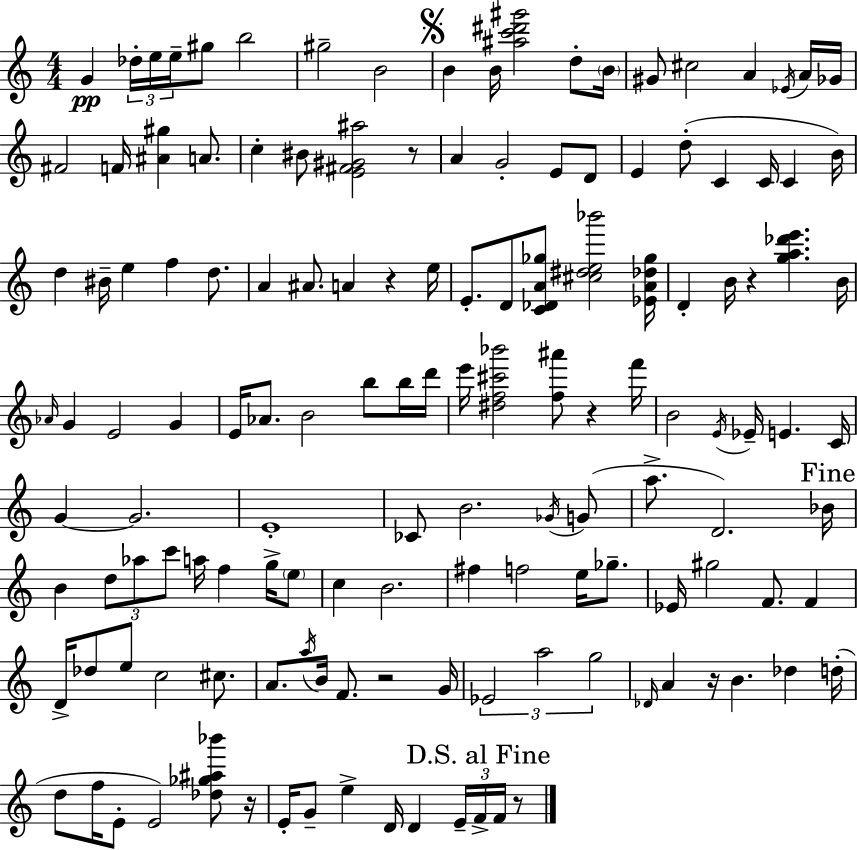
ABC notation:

X:1
T:
M:4/4
L:1/8
K:Am
!pp!G2 (3._d/2 e/2 !tenuto!e/2 ^g b4 | !tenuto!^g4 B4 !segno!| B2 B/2 [^ac'^d'^g']4 .=d B/2 | ^G ^c4 A2 {/_E/2} A/2 _G/2 |
^F4 =F/2 [^A^g]2 =A3/2 | .c2 ^B [E^F^G^a]4 z | A2 .G4 E D | E2 (.d C2 C/2 C2 B/2) |
d2 !tenuto!^B/2 e2 f2 d3/2 | A2 ^A3/2 =A2 z2 e/2 | .E3/2 D [C_DA_g] [^c^de_b']4 [_EA_d_g]/2 | .D2 B/2 z2 [ga_d'e']3 B/2 |
{_A/2} G2 E4 G2 | E/2 _A3/2 B4 b b/2 d'/2 | e'/2 [^df^c'_b']4 [f^a'] z2 f'/2 | B4 {/E/2} !tenuto!_E/2 =E3 C/2 |
G2- G6 | .E8 | _C B6 {/_G/2} (=G | !accent!a3/2 D6) _B/2 "^Fine"|
B2 (3d _a c' =a/2 f2 !accent!g/2 e | c2 B6 | ^f2 =f4 e/2 !tenuto!_g3/2 | _E/2 ^g4 F3/2 F2 |
!accent!D/2 _d e c4 ^c3/2 | A3/2 {/a/2} B/2 F3/2 z4 G/2 | (3_E4 a4 g4 | {_D/2} A2 z/2 B3 _d2 (.=d/2 |
d f/2 .E E4) [_d_g^a_b'] z/2 | .E/2 !tenuto!G !accent!e2 D/2 D2 (3!tenuto!E/2 !accent!F/2 F/2 z "^D.S. al Fine"|]